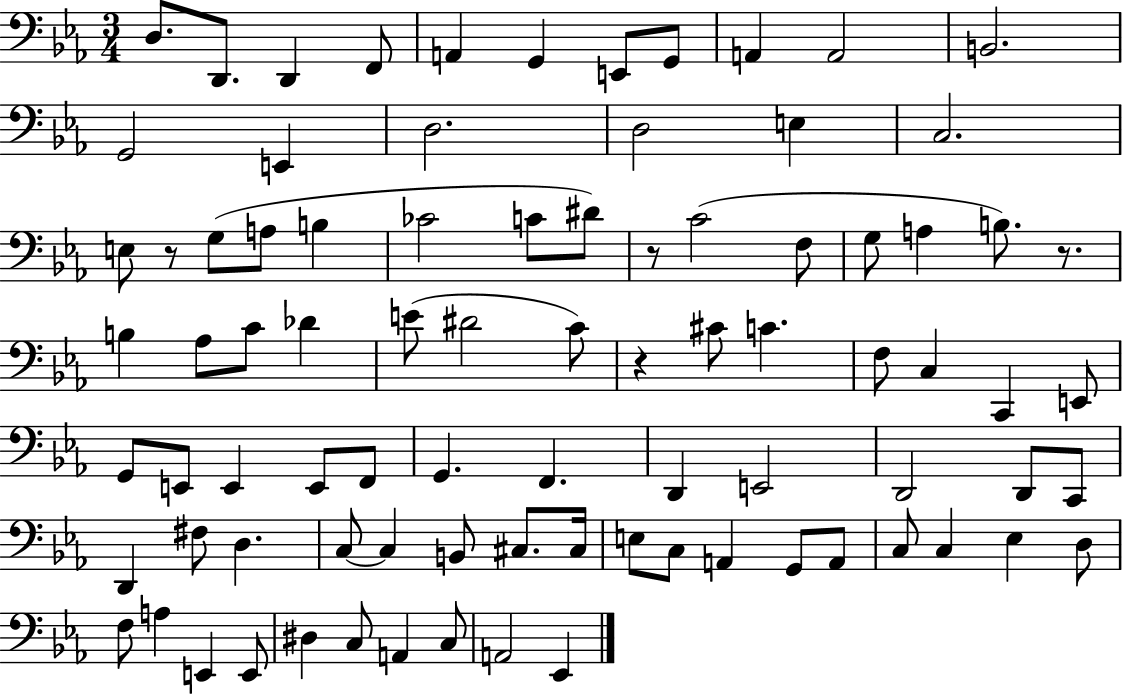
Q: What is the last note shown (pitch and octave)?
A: Eb2